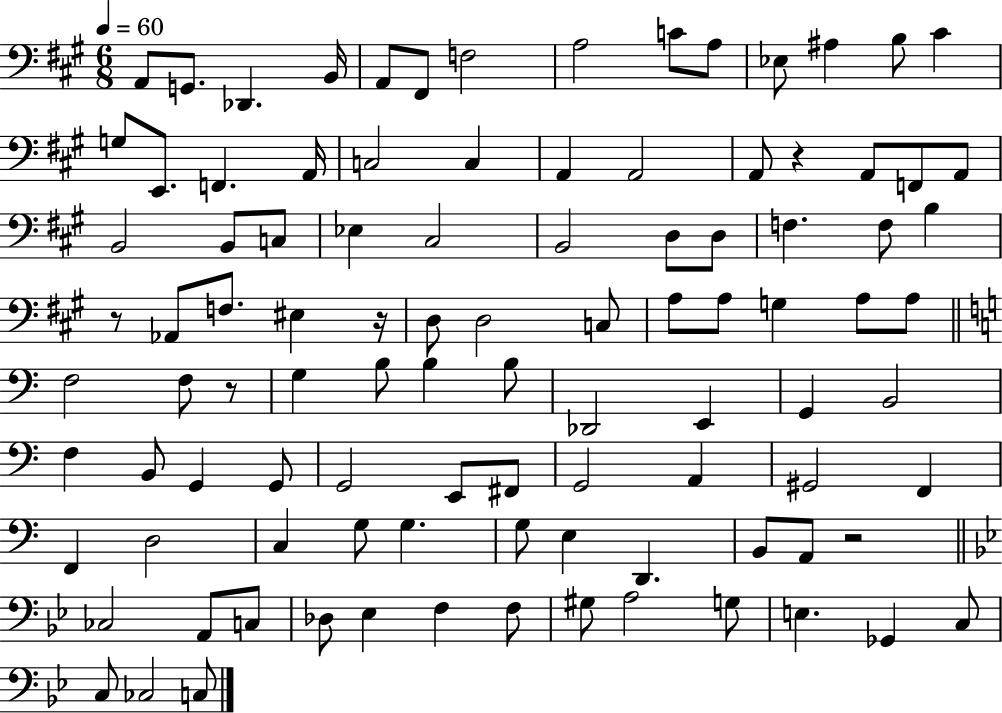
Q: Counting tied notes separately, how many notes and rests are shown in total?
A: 100